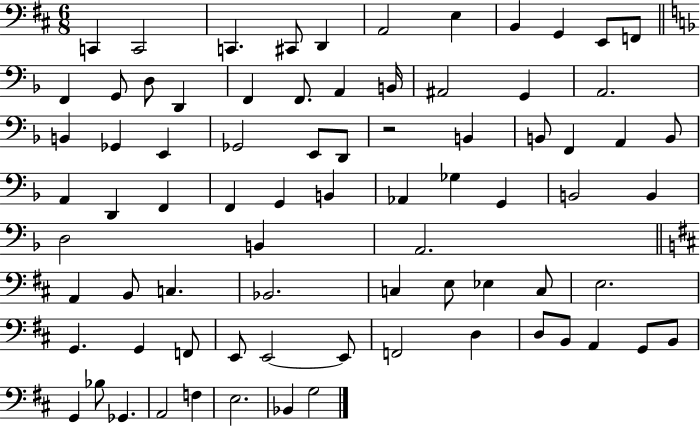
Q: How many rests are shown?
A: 1